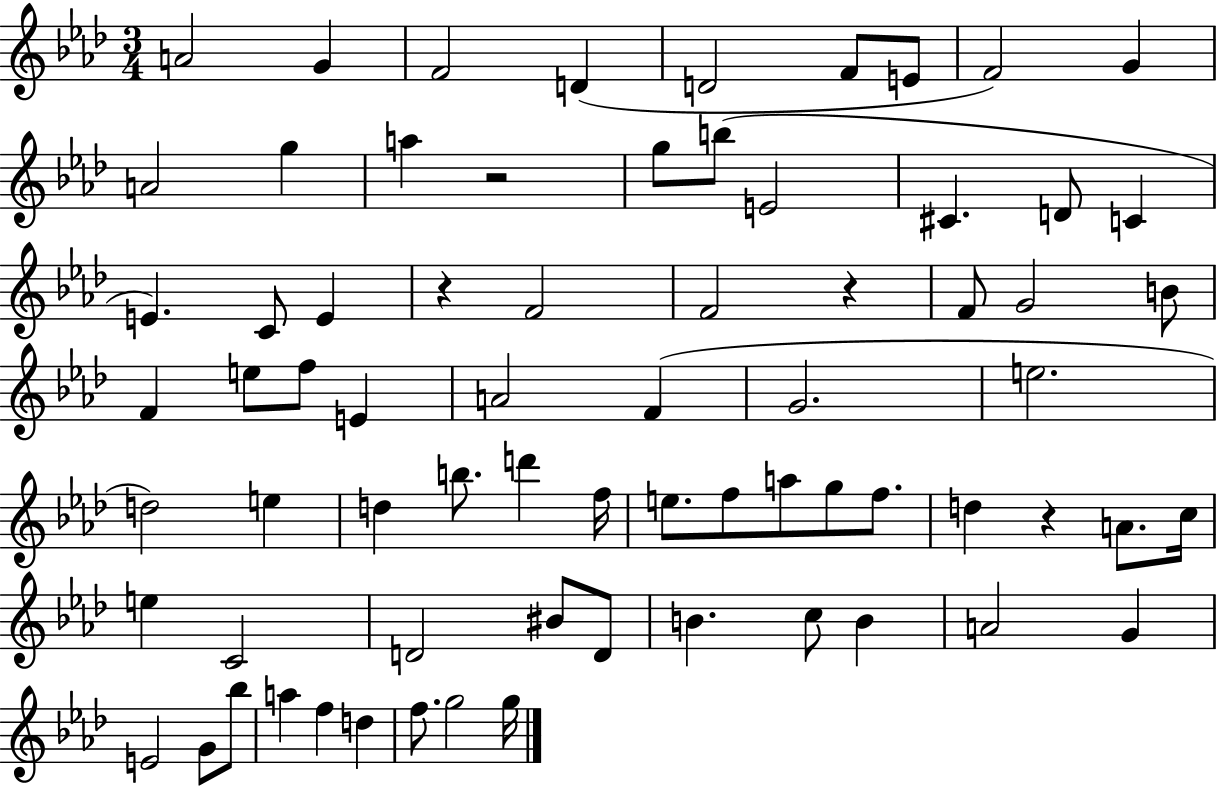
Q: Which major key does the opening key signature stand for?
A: Ab major